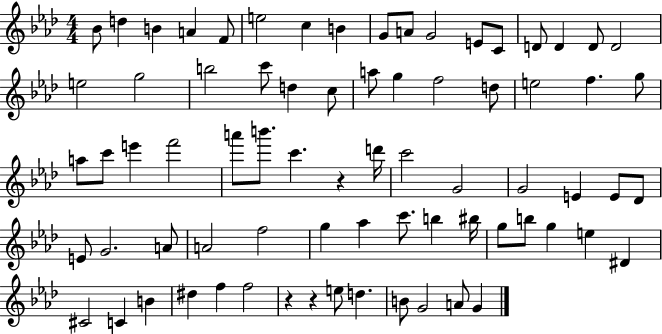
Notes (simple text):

Bb4/e D5/q B4/q A4/q F4/e E5/h C5/q B4/q G4/e A4/e G4/h E4/e C4/e D4/e D4/q D4/e D4/h E5/h G5/h B5/h C6/e D5/q C5/e A5/e G5/q F5/h D5/e E5/h F5/q. G5/e A5/e C6/e E6/q F6/h A6/e B6/e. C6/q. R/q D6/s C6/h G4/h G4/h E4/q E4/e Db4/e E4/e G4/h. A4/e A4/h F5/h G5/q Ab5/q C6/e. B5/q B#5/s G5/e B5/e G5/q E5/q D#4/q C#4/h C4/q B4/q D#5/q F5/q F5/h R/q R/q E5/e D5/q. B4/e G4/h A4/e G4/q